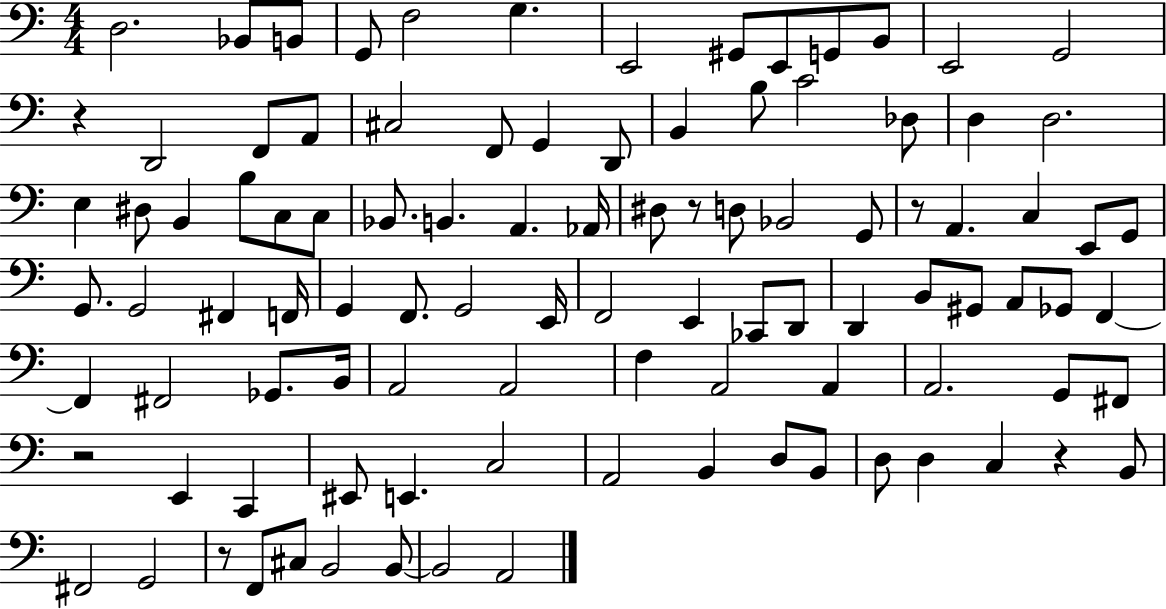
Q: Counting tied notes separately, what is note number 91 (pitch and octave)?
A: C#3